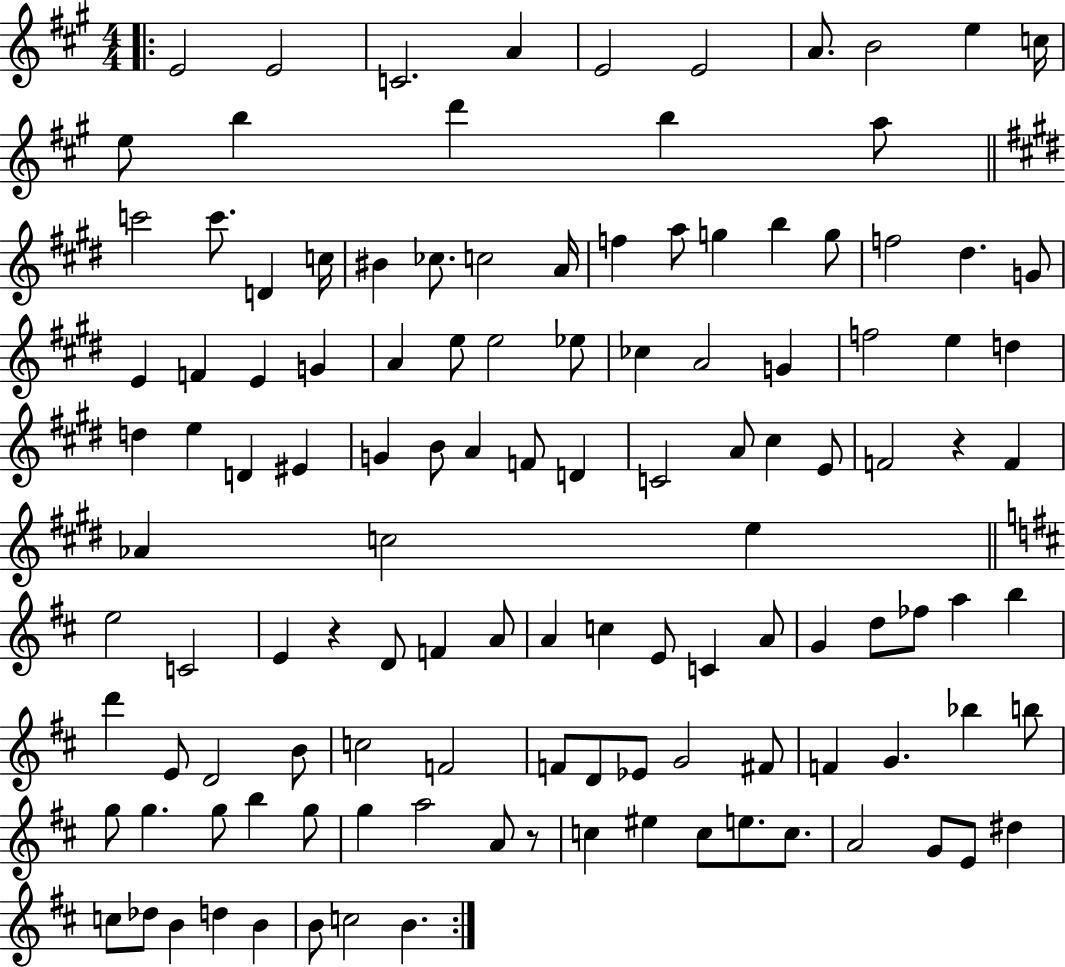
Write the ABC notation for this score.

X:1
T:
M:4/4
L:1/8
K:A
|: E4 E4 | =C6 A2 | E4 E4 | A3/2 B4 e2 =c/2 |
e b2 d'2 b2 a ||
K:E
=c'4 =c'3/2 =D2 =c/2 | ^B2 _c3/2 =c4 A/2 | =f2 a =g2 b2 =g | =f4 d3 =G |
E2 =F2 E2 =G2 | A2 e e4 _e | _c2 A4 =G2 | =f4 e2 =d2 |
=d2 e2 =D2 ^E2 | =G2 B A2 =F =D2 | =C4 A ^c2 E | =F4 z2 =F2 |
_A2 =c4 e2 ||
K:D
e4 =C4 | E2 z2 D =F2 A | A2 =c2 E =C2 A | G2 d _f a2 b2 |
d'2 E D4 B | =c4 =F4 | =F D _E G4 ^F | =F2 G3 _b2 =b |
g g3 g b2 g | g2 a4 A z | =c2 ^e2 =c =e3/2 =c3/2 | A4 G E ^d2 |
=c _d B2 =d2 B2 | B =c4 B3 :|